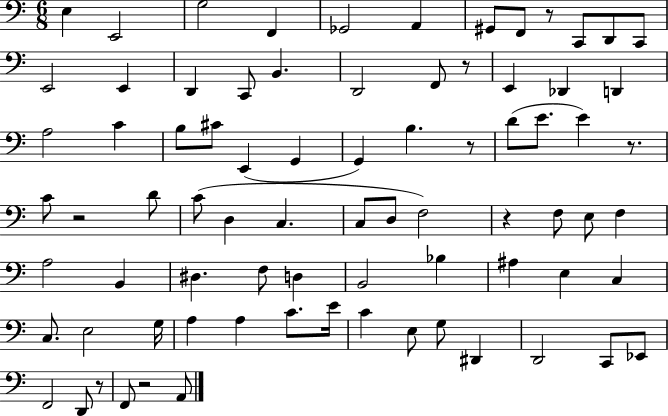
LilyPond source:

{
  \clef bass
  \numericTimeSignature
  \time 6/8
  \key c \major
  e4 e,2 | g2 f,4 | ges,2 a,4 | gis,8 f,8 r8 c,8 d,8 c,8 | \break e,2 e,4 | d,4 c,8 b,4. | d,2 f,8 r8 | e,4 des,4 d,4 | \break a2 c'4 | b8 cis'8 e,4( g,4 | g,4) b4. r8 | d'8( e'8. e'4) r8. | \break c'8 r2 d'8 | c'8( d4 c4. | c8 d8 f2) | r4 f8 e8 f4 | \break a2 b,4 | dis4. f8 d4 | b,2 bes4 | ais4 e4 c4 | \break c8. e2 g16 | a4 a4 c'8. e'16 | c'4 e8 g8 dis,4 | d,2 c,8 ees,8 | \break f,2 d,8 r8 | f,8 r2 a,8 | \bar "|."
}